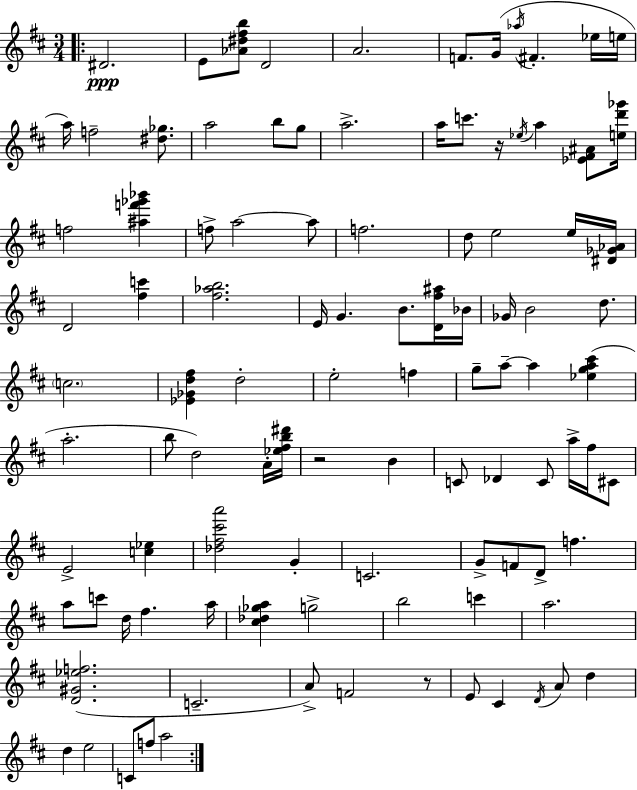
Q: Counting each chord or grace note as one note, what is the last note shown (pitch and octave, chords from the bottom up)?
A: A5